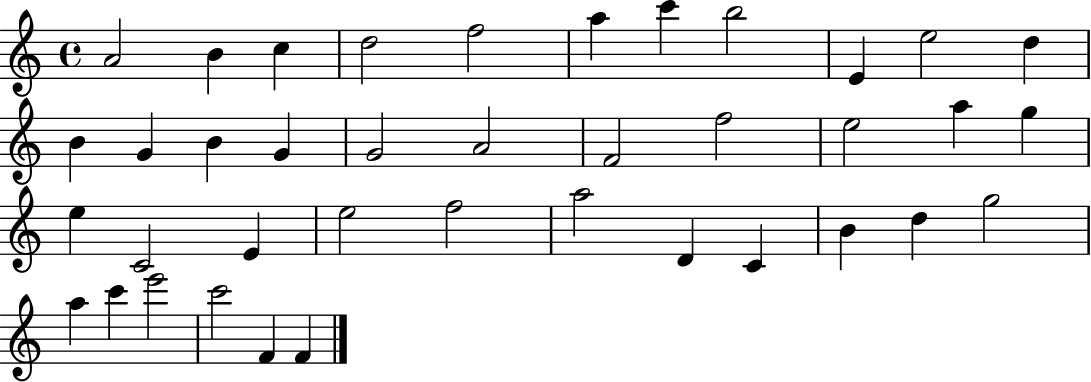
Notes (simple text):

A4/h B4/q C5/q D5/h F5/h A5/q C6/q B5/h E4/q E5/h D5/q B4/q G4/q B4/q G4/q G4/h A4/h F4/h F5/h E5/h A5/q G5/q E5/q C4/h E4/q E5/h F5/h A5/h D4/q C4/q B4/q D5/q G5/h A5/q C6/q E6/h C6/h F4/q F4/q